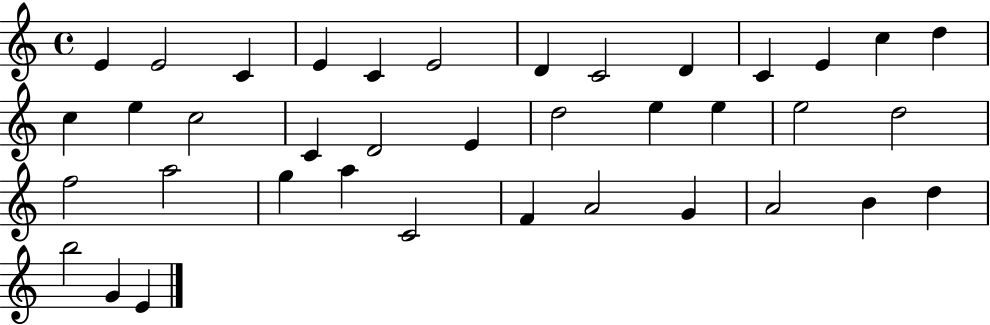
X:1
T:
M:C
L:1/8
K:C
E2 E4 C2 | E2 C2 E4 | D2 C4 D2 | C2 E2 c2 d2 |
c2 e2 c4 | C2 D4 E2 | d4 e2 e2 | e4 d4 |
f4 a4 | g2 a2 C4 | F2 A4 G2 | A4 B2 d2 |
b4 G2 E2 |]